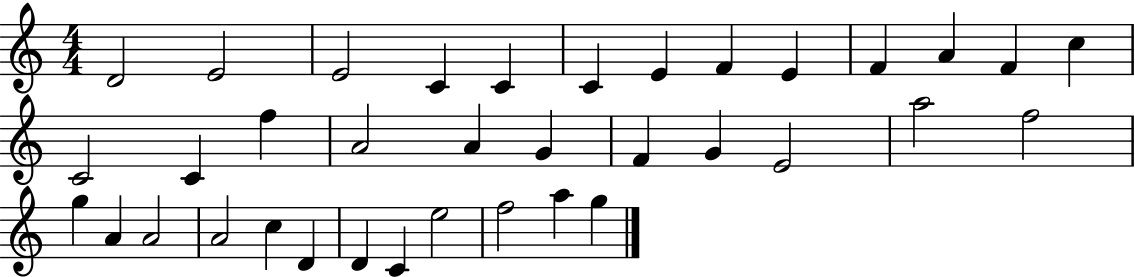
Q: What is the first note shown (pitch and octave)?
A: D4